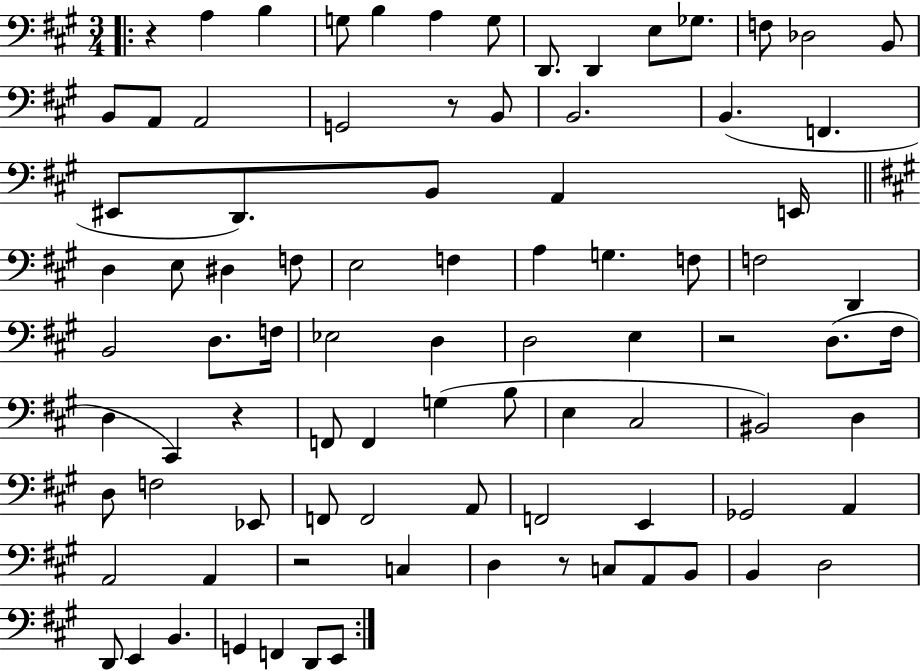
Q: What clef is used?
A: bass